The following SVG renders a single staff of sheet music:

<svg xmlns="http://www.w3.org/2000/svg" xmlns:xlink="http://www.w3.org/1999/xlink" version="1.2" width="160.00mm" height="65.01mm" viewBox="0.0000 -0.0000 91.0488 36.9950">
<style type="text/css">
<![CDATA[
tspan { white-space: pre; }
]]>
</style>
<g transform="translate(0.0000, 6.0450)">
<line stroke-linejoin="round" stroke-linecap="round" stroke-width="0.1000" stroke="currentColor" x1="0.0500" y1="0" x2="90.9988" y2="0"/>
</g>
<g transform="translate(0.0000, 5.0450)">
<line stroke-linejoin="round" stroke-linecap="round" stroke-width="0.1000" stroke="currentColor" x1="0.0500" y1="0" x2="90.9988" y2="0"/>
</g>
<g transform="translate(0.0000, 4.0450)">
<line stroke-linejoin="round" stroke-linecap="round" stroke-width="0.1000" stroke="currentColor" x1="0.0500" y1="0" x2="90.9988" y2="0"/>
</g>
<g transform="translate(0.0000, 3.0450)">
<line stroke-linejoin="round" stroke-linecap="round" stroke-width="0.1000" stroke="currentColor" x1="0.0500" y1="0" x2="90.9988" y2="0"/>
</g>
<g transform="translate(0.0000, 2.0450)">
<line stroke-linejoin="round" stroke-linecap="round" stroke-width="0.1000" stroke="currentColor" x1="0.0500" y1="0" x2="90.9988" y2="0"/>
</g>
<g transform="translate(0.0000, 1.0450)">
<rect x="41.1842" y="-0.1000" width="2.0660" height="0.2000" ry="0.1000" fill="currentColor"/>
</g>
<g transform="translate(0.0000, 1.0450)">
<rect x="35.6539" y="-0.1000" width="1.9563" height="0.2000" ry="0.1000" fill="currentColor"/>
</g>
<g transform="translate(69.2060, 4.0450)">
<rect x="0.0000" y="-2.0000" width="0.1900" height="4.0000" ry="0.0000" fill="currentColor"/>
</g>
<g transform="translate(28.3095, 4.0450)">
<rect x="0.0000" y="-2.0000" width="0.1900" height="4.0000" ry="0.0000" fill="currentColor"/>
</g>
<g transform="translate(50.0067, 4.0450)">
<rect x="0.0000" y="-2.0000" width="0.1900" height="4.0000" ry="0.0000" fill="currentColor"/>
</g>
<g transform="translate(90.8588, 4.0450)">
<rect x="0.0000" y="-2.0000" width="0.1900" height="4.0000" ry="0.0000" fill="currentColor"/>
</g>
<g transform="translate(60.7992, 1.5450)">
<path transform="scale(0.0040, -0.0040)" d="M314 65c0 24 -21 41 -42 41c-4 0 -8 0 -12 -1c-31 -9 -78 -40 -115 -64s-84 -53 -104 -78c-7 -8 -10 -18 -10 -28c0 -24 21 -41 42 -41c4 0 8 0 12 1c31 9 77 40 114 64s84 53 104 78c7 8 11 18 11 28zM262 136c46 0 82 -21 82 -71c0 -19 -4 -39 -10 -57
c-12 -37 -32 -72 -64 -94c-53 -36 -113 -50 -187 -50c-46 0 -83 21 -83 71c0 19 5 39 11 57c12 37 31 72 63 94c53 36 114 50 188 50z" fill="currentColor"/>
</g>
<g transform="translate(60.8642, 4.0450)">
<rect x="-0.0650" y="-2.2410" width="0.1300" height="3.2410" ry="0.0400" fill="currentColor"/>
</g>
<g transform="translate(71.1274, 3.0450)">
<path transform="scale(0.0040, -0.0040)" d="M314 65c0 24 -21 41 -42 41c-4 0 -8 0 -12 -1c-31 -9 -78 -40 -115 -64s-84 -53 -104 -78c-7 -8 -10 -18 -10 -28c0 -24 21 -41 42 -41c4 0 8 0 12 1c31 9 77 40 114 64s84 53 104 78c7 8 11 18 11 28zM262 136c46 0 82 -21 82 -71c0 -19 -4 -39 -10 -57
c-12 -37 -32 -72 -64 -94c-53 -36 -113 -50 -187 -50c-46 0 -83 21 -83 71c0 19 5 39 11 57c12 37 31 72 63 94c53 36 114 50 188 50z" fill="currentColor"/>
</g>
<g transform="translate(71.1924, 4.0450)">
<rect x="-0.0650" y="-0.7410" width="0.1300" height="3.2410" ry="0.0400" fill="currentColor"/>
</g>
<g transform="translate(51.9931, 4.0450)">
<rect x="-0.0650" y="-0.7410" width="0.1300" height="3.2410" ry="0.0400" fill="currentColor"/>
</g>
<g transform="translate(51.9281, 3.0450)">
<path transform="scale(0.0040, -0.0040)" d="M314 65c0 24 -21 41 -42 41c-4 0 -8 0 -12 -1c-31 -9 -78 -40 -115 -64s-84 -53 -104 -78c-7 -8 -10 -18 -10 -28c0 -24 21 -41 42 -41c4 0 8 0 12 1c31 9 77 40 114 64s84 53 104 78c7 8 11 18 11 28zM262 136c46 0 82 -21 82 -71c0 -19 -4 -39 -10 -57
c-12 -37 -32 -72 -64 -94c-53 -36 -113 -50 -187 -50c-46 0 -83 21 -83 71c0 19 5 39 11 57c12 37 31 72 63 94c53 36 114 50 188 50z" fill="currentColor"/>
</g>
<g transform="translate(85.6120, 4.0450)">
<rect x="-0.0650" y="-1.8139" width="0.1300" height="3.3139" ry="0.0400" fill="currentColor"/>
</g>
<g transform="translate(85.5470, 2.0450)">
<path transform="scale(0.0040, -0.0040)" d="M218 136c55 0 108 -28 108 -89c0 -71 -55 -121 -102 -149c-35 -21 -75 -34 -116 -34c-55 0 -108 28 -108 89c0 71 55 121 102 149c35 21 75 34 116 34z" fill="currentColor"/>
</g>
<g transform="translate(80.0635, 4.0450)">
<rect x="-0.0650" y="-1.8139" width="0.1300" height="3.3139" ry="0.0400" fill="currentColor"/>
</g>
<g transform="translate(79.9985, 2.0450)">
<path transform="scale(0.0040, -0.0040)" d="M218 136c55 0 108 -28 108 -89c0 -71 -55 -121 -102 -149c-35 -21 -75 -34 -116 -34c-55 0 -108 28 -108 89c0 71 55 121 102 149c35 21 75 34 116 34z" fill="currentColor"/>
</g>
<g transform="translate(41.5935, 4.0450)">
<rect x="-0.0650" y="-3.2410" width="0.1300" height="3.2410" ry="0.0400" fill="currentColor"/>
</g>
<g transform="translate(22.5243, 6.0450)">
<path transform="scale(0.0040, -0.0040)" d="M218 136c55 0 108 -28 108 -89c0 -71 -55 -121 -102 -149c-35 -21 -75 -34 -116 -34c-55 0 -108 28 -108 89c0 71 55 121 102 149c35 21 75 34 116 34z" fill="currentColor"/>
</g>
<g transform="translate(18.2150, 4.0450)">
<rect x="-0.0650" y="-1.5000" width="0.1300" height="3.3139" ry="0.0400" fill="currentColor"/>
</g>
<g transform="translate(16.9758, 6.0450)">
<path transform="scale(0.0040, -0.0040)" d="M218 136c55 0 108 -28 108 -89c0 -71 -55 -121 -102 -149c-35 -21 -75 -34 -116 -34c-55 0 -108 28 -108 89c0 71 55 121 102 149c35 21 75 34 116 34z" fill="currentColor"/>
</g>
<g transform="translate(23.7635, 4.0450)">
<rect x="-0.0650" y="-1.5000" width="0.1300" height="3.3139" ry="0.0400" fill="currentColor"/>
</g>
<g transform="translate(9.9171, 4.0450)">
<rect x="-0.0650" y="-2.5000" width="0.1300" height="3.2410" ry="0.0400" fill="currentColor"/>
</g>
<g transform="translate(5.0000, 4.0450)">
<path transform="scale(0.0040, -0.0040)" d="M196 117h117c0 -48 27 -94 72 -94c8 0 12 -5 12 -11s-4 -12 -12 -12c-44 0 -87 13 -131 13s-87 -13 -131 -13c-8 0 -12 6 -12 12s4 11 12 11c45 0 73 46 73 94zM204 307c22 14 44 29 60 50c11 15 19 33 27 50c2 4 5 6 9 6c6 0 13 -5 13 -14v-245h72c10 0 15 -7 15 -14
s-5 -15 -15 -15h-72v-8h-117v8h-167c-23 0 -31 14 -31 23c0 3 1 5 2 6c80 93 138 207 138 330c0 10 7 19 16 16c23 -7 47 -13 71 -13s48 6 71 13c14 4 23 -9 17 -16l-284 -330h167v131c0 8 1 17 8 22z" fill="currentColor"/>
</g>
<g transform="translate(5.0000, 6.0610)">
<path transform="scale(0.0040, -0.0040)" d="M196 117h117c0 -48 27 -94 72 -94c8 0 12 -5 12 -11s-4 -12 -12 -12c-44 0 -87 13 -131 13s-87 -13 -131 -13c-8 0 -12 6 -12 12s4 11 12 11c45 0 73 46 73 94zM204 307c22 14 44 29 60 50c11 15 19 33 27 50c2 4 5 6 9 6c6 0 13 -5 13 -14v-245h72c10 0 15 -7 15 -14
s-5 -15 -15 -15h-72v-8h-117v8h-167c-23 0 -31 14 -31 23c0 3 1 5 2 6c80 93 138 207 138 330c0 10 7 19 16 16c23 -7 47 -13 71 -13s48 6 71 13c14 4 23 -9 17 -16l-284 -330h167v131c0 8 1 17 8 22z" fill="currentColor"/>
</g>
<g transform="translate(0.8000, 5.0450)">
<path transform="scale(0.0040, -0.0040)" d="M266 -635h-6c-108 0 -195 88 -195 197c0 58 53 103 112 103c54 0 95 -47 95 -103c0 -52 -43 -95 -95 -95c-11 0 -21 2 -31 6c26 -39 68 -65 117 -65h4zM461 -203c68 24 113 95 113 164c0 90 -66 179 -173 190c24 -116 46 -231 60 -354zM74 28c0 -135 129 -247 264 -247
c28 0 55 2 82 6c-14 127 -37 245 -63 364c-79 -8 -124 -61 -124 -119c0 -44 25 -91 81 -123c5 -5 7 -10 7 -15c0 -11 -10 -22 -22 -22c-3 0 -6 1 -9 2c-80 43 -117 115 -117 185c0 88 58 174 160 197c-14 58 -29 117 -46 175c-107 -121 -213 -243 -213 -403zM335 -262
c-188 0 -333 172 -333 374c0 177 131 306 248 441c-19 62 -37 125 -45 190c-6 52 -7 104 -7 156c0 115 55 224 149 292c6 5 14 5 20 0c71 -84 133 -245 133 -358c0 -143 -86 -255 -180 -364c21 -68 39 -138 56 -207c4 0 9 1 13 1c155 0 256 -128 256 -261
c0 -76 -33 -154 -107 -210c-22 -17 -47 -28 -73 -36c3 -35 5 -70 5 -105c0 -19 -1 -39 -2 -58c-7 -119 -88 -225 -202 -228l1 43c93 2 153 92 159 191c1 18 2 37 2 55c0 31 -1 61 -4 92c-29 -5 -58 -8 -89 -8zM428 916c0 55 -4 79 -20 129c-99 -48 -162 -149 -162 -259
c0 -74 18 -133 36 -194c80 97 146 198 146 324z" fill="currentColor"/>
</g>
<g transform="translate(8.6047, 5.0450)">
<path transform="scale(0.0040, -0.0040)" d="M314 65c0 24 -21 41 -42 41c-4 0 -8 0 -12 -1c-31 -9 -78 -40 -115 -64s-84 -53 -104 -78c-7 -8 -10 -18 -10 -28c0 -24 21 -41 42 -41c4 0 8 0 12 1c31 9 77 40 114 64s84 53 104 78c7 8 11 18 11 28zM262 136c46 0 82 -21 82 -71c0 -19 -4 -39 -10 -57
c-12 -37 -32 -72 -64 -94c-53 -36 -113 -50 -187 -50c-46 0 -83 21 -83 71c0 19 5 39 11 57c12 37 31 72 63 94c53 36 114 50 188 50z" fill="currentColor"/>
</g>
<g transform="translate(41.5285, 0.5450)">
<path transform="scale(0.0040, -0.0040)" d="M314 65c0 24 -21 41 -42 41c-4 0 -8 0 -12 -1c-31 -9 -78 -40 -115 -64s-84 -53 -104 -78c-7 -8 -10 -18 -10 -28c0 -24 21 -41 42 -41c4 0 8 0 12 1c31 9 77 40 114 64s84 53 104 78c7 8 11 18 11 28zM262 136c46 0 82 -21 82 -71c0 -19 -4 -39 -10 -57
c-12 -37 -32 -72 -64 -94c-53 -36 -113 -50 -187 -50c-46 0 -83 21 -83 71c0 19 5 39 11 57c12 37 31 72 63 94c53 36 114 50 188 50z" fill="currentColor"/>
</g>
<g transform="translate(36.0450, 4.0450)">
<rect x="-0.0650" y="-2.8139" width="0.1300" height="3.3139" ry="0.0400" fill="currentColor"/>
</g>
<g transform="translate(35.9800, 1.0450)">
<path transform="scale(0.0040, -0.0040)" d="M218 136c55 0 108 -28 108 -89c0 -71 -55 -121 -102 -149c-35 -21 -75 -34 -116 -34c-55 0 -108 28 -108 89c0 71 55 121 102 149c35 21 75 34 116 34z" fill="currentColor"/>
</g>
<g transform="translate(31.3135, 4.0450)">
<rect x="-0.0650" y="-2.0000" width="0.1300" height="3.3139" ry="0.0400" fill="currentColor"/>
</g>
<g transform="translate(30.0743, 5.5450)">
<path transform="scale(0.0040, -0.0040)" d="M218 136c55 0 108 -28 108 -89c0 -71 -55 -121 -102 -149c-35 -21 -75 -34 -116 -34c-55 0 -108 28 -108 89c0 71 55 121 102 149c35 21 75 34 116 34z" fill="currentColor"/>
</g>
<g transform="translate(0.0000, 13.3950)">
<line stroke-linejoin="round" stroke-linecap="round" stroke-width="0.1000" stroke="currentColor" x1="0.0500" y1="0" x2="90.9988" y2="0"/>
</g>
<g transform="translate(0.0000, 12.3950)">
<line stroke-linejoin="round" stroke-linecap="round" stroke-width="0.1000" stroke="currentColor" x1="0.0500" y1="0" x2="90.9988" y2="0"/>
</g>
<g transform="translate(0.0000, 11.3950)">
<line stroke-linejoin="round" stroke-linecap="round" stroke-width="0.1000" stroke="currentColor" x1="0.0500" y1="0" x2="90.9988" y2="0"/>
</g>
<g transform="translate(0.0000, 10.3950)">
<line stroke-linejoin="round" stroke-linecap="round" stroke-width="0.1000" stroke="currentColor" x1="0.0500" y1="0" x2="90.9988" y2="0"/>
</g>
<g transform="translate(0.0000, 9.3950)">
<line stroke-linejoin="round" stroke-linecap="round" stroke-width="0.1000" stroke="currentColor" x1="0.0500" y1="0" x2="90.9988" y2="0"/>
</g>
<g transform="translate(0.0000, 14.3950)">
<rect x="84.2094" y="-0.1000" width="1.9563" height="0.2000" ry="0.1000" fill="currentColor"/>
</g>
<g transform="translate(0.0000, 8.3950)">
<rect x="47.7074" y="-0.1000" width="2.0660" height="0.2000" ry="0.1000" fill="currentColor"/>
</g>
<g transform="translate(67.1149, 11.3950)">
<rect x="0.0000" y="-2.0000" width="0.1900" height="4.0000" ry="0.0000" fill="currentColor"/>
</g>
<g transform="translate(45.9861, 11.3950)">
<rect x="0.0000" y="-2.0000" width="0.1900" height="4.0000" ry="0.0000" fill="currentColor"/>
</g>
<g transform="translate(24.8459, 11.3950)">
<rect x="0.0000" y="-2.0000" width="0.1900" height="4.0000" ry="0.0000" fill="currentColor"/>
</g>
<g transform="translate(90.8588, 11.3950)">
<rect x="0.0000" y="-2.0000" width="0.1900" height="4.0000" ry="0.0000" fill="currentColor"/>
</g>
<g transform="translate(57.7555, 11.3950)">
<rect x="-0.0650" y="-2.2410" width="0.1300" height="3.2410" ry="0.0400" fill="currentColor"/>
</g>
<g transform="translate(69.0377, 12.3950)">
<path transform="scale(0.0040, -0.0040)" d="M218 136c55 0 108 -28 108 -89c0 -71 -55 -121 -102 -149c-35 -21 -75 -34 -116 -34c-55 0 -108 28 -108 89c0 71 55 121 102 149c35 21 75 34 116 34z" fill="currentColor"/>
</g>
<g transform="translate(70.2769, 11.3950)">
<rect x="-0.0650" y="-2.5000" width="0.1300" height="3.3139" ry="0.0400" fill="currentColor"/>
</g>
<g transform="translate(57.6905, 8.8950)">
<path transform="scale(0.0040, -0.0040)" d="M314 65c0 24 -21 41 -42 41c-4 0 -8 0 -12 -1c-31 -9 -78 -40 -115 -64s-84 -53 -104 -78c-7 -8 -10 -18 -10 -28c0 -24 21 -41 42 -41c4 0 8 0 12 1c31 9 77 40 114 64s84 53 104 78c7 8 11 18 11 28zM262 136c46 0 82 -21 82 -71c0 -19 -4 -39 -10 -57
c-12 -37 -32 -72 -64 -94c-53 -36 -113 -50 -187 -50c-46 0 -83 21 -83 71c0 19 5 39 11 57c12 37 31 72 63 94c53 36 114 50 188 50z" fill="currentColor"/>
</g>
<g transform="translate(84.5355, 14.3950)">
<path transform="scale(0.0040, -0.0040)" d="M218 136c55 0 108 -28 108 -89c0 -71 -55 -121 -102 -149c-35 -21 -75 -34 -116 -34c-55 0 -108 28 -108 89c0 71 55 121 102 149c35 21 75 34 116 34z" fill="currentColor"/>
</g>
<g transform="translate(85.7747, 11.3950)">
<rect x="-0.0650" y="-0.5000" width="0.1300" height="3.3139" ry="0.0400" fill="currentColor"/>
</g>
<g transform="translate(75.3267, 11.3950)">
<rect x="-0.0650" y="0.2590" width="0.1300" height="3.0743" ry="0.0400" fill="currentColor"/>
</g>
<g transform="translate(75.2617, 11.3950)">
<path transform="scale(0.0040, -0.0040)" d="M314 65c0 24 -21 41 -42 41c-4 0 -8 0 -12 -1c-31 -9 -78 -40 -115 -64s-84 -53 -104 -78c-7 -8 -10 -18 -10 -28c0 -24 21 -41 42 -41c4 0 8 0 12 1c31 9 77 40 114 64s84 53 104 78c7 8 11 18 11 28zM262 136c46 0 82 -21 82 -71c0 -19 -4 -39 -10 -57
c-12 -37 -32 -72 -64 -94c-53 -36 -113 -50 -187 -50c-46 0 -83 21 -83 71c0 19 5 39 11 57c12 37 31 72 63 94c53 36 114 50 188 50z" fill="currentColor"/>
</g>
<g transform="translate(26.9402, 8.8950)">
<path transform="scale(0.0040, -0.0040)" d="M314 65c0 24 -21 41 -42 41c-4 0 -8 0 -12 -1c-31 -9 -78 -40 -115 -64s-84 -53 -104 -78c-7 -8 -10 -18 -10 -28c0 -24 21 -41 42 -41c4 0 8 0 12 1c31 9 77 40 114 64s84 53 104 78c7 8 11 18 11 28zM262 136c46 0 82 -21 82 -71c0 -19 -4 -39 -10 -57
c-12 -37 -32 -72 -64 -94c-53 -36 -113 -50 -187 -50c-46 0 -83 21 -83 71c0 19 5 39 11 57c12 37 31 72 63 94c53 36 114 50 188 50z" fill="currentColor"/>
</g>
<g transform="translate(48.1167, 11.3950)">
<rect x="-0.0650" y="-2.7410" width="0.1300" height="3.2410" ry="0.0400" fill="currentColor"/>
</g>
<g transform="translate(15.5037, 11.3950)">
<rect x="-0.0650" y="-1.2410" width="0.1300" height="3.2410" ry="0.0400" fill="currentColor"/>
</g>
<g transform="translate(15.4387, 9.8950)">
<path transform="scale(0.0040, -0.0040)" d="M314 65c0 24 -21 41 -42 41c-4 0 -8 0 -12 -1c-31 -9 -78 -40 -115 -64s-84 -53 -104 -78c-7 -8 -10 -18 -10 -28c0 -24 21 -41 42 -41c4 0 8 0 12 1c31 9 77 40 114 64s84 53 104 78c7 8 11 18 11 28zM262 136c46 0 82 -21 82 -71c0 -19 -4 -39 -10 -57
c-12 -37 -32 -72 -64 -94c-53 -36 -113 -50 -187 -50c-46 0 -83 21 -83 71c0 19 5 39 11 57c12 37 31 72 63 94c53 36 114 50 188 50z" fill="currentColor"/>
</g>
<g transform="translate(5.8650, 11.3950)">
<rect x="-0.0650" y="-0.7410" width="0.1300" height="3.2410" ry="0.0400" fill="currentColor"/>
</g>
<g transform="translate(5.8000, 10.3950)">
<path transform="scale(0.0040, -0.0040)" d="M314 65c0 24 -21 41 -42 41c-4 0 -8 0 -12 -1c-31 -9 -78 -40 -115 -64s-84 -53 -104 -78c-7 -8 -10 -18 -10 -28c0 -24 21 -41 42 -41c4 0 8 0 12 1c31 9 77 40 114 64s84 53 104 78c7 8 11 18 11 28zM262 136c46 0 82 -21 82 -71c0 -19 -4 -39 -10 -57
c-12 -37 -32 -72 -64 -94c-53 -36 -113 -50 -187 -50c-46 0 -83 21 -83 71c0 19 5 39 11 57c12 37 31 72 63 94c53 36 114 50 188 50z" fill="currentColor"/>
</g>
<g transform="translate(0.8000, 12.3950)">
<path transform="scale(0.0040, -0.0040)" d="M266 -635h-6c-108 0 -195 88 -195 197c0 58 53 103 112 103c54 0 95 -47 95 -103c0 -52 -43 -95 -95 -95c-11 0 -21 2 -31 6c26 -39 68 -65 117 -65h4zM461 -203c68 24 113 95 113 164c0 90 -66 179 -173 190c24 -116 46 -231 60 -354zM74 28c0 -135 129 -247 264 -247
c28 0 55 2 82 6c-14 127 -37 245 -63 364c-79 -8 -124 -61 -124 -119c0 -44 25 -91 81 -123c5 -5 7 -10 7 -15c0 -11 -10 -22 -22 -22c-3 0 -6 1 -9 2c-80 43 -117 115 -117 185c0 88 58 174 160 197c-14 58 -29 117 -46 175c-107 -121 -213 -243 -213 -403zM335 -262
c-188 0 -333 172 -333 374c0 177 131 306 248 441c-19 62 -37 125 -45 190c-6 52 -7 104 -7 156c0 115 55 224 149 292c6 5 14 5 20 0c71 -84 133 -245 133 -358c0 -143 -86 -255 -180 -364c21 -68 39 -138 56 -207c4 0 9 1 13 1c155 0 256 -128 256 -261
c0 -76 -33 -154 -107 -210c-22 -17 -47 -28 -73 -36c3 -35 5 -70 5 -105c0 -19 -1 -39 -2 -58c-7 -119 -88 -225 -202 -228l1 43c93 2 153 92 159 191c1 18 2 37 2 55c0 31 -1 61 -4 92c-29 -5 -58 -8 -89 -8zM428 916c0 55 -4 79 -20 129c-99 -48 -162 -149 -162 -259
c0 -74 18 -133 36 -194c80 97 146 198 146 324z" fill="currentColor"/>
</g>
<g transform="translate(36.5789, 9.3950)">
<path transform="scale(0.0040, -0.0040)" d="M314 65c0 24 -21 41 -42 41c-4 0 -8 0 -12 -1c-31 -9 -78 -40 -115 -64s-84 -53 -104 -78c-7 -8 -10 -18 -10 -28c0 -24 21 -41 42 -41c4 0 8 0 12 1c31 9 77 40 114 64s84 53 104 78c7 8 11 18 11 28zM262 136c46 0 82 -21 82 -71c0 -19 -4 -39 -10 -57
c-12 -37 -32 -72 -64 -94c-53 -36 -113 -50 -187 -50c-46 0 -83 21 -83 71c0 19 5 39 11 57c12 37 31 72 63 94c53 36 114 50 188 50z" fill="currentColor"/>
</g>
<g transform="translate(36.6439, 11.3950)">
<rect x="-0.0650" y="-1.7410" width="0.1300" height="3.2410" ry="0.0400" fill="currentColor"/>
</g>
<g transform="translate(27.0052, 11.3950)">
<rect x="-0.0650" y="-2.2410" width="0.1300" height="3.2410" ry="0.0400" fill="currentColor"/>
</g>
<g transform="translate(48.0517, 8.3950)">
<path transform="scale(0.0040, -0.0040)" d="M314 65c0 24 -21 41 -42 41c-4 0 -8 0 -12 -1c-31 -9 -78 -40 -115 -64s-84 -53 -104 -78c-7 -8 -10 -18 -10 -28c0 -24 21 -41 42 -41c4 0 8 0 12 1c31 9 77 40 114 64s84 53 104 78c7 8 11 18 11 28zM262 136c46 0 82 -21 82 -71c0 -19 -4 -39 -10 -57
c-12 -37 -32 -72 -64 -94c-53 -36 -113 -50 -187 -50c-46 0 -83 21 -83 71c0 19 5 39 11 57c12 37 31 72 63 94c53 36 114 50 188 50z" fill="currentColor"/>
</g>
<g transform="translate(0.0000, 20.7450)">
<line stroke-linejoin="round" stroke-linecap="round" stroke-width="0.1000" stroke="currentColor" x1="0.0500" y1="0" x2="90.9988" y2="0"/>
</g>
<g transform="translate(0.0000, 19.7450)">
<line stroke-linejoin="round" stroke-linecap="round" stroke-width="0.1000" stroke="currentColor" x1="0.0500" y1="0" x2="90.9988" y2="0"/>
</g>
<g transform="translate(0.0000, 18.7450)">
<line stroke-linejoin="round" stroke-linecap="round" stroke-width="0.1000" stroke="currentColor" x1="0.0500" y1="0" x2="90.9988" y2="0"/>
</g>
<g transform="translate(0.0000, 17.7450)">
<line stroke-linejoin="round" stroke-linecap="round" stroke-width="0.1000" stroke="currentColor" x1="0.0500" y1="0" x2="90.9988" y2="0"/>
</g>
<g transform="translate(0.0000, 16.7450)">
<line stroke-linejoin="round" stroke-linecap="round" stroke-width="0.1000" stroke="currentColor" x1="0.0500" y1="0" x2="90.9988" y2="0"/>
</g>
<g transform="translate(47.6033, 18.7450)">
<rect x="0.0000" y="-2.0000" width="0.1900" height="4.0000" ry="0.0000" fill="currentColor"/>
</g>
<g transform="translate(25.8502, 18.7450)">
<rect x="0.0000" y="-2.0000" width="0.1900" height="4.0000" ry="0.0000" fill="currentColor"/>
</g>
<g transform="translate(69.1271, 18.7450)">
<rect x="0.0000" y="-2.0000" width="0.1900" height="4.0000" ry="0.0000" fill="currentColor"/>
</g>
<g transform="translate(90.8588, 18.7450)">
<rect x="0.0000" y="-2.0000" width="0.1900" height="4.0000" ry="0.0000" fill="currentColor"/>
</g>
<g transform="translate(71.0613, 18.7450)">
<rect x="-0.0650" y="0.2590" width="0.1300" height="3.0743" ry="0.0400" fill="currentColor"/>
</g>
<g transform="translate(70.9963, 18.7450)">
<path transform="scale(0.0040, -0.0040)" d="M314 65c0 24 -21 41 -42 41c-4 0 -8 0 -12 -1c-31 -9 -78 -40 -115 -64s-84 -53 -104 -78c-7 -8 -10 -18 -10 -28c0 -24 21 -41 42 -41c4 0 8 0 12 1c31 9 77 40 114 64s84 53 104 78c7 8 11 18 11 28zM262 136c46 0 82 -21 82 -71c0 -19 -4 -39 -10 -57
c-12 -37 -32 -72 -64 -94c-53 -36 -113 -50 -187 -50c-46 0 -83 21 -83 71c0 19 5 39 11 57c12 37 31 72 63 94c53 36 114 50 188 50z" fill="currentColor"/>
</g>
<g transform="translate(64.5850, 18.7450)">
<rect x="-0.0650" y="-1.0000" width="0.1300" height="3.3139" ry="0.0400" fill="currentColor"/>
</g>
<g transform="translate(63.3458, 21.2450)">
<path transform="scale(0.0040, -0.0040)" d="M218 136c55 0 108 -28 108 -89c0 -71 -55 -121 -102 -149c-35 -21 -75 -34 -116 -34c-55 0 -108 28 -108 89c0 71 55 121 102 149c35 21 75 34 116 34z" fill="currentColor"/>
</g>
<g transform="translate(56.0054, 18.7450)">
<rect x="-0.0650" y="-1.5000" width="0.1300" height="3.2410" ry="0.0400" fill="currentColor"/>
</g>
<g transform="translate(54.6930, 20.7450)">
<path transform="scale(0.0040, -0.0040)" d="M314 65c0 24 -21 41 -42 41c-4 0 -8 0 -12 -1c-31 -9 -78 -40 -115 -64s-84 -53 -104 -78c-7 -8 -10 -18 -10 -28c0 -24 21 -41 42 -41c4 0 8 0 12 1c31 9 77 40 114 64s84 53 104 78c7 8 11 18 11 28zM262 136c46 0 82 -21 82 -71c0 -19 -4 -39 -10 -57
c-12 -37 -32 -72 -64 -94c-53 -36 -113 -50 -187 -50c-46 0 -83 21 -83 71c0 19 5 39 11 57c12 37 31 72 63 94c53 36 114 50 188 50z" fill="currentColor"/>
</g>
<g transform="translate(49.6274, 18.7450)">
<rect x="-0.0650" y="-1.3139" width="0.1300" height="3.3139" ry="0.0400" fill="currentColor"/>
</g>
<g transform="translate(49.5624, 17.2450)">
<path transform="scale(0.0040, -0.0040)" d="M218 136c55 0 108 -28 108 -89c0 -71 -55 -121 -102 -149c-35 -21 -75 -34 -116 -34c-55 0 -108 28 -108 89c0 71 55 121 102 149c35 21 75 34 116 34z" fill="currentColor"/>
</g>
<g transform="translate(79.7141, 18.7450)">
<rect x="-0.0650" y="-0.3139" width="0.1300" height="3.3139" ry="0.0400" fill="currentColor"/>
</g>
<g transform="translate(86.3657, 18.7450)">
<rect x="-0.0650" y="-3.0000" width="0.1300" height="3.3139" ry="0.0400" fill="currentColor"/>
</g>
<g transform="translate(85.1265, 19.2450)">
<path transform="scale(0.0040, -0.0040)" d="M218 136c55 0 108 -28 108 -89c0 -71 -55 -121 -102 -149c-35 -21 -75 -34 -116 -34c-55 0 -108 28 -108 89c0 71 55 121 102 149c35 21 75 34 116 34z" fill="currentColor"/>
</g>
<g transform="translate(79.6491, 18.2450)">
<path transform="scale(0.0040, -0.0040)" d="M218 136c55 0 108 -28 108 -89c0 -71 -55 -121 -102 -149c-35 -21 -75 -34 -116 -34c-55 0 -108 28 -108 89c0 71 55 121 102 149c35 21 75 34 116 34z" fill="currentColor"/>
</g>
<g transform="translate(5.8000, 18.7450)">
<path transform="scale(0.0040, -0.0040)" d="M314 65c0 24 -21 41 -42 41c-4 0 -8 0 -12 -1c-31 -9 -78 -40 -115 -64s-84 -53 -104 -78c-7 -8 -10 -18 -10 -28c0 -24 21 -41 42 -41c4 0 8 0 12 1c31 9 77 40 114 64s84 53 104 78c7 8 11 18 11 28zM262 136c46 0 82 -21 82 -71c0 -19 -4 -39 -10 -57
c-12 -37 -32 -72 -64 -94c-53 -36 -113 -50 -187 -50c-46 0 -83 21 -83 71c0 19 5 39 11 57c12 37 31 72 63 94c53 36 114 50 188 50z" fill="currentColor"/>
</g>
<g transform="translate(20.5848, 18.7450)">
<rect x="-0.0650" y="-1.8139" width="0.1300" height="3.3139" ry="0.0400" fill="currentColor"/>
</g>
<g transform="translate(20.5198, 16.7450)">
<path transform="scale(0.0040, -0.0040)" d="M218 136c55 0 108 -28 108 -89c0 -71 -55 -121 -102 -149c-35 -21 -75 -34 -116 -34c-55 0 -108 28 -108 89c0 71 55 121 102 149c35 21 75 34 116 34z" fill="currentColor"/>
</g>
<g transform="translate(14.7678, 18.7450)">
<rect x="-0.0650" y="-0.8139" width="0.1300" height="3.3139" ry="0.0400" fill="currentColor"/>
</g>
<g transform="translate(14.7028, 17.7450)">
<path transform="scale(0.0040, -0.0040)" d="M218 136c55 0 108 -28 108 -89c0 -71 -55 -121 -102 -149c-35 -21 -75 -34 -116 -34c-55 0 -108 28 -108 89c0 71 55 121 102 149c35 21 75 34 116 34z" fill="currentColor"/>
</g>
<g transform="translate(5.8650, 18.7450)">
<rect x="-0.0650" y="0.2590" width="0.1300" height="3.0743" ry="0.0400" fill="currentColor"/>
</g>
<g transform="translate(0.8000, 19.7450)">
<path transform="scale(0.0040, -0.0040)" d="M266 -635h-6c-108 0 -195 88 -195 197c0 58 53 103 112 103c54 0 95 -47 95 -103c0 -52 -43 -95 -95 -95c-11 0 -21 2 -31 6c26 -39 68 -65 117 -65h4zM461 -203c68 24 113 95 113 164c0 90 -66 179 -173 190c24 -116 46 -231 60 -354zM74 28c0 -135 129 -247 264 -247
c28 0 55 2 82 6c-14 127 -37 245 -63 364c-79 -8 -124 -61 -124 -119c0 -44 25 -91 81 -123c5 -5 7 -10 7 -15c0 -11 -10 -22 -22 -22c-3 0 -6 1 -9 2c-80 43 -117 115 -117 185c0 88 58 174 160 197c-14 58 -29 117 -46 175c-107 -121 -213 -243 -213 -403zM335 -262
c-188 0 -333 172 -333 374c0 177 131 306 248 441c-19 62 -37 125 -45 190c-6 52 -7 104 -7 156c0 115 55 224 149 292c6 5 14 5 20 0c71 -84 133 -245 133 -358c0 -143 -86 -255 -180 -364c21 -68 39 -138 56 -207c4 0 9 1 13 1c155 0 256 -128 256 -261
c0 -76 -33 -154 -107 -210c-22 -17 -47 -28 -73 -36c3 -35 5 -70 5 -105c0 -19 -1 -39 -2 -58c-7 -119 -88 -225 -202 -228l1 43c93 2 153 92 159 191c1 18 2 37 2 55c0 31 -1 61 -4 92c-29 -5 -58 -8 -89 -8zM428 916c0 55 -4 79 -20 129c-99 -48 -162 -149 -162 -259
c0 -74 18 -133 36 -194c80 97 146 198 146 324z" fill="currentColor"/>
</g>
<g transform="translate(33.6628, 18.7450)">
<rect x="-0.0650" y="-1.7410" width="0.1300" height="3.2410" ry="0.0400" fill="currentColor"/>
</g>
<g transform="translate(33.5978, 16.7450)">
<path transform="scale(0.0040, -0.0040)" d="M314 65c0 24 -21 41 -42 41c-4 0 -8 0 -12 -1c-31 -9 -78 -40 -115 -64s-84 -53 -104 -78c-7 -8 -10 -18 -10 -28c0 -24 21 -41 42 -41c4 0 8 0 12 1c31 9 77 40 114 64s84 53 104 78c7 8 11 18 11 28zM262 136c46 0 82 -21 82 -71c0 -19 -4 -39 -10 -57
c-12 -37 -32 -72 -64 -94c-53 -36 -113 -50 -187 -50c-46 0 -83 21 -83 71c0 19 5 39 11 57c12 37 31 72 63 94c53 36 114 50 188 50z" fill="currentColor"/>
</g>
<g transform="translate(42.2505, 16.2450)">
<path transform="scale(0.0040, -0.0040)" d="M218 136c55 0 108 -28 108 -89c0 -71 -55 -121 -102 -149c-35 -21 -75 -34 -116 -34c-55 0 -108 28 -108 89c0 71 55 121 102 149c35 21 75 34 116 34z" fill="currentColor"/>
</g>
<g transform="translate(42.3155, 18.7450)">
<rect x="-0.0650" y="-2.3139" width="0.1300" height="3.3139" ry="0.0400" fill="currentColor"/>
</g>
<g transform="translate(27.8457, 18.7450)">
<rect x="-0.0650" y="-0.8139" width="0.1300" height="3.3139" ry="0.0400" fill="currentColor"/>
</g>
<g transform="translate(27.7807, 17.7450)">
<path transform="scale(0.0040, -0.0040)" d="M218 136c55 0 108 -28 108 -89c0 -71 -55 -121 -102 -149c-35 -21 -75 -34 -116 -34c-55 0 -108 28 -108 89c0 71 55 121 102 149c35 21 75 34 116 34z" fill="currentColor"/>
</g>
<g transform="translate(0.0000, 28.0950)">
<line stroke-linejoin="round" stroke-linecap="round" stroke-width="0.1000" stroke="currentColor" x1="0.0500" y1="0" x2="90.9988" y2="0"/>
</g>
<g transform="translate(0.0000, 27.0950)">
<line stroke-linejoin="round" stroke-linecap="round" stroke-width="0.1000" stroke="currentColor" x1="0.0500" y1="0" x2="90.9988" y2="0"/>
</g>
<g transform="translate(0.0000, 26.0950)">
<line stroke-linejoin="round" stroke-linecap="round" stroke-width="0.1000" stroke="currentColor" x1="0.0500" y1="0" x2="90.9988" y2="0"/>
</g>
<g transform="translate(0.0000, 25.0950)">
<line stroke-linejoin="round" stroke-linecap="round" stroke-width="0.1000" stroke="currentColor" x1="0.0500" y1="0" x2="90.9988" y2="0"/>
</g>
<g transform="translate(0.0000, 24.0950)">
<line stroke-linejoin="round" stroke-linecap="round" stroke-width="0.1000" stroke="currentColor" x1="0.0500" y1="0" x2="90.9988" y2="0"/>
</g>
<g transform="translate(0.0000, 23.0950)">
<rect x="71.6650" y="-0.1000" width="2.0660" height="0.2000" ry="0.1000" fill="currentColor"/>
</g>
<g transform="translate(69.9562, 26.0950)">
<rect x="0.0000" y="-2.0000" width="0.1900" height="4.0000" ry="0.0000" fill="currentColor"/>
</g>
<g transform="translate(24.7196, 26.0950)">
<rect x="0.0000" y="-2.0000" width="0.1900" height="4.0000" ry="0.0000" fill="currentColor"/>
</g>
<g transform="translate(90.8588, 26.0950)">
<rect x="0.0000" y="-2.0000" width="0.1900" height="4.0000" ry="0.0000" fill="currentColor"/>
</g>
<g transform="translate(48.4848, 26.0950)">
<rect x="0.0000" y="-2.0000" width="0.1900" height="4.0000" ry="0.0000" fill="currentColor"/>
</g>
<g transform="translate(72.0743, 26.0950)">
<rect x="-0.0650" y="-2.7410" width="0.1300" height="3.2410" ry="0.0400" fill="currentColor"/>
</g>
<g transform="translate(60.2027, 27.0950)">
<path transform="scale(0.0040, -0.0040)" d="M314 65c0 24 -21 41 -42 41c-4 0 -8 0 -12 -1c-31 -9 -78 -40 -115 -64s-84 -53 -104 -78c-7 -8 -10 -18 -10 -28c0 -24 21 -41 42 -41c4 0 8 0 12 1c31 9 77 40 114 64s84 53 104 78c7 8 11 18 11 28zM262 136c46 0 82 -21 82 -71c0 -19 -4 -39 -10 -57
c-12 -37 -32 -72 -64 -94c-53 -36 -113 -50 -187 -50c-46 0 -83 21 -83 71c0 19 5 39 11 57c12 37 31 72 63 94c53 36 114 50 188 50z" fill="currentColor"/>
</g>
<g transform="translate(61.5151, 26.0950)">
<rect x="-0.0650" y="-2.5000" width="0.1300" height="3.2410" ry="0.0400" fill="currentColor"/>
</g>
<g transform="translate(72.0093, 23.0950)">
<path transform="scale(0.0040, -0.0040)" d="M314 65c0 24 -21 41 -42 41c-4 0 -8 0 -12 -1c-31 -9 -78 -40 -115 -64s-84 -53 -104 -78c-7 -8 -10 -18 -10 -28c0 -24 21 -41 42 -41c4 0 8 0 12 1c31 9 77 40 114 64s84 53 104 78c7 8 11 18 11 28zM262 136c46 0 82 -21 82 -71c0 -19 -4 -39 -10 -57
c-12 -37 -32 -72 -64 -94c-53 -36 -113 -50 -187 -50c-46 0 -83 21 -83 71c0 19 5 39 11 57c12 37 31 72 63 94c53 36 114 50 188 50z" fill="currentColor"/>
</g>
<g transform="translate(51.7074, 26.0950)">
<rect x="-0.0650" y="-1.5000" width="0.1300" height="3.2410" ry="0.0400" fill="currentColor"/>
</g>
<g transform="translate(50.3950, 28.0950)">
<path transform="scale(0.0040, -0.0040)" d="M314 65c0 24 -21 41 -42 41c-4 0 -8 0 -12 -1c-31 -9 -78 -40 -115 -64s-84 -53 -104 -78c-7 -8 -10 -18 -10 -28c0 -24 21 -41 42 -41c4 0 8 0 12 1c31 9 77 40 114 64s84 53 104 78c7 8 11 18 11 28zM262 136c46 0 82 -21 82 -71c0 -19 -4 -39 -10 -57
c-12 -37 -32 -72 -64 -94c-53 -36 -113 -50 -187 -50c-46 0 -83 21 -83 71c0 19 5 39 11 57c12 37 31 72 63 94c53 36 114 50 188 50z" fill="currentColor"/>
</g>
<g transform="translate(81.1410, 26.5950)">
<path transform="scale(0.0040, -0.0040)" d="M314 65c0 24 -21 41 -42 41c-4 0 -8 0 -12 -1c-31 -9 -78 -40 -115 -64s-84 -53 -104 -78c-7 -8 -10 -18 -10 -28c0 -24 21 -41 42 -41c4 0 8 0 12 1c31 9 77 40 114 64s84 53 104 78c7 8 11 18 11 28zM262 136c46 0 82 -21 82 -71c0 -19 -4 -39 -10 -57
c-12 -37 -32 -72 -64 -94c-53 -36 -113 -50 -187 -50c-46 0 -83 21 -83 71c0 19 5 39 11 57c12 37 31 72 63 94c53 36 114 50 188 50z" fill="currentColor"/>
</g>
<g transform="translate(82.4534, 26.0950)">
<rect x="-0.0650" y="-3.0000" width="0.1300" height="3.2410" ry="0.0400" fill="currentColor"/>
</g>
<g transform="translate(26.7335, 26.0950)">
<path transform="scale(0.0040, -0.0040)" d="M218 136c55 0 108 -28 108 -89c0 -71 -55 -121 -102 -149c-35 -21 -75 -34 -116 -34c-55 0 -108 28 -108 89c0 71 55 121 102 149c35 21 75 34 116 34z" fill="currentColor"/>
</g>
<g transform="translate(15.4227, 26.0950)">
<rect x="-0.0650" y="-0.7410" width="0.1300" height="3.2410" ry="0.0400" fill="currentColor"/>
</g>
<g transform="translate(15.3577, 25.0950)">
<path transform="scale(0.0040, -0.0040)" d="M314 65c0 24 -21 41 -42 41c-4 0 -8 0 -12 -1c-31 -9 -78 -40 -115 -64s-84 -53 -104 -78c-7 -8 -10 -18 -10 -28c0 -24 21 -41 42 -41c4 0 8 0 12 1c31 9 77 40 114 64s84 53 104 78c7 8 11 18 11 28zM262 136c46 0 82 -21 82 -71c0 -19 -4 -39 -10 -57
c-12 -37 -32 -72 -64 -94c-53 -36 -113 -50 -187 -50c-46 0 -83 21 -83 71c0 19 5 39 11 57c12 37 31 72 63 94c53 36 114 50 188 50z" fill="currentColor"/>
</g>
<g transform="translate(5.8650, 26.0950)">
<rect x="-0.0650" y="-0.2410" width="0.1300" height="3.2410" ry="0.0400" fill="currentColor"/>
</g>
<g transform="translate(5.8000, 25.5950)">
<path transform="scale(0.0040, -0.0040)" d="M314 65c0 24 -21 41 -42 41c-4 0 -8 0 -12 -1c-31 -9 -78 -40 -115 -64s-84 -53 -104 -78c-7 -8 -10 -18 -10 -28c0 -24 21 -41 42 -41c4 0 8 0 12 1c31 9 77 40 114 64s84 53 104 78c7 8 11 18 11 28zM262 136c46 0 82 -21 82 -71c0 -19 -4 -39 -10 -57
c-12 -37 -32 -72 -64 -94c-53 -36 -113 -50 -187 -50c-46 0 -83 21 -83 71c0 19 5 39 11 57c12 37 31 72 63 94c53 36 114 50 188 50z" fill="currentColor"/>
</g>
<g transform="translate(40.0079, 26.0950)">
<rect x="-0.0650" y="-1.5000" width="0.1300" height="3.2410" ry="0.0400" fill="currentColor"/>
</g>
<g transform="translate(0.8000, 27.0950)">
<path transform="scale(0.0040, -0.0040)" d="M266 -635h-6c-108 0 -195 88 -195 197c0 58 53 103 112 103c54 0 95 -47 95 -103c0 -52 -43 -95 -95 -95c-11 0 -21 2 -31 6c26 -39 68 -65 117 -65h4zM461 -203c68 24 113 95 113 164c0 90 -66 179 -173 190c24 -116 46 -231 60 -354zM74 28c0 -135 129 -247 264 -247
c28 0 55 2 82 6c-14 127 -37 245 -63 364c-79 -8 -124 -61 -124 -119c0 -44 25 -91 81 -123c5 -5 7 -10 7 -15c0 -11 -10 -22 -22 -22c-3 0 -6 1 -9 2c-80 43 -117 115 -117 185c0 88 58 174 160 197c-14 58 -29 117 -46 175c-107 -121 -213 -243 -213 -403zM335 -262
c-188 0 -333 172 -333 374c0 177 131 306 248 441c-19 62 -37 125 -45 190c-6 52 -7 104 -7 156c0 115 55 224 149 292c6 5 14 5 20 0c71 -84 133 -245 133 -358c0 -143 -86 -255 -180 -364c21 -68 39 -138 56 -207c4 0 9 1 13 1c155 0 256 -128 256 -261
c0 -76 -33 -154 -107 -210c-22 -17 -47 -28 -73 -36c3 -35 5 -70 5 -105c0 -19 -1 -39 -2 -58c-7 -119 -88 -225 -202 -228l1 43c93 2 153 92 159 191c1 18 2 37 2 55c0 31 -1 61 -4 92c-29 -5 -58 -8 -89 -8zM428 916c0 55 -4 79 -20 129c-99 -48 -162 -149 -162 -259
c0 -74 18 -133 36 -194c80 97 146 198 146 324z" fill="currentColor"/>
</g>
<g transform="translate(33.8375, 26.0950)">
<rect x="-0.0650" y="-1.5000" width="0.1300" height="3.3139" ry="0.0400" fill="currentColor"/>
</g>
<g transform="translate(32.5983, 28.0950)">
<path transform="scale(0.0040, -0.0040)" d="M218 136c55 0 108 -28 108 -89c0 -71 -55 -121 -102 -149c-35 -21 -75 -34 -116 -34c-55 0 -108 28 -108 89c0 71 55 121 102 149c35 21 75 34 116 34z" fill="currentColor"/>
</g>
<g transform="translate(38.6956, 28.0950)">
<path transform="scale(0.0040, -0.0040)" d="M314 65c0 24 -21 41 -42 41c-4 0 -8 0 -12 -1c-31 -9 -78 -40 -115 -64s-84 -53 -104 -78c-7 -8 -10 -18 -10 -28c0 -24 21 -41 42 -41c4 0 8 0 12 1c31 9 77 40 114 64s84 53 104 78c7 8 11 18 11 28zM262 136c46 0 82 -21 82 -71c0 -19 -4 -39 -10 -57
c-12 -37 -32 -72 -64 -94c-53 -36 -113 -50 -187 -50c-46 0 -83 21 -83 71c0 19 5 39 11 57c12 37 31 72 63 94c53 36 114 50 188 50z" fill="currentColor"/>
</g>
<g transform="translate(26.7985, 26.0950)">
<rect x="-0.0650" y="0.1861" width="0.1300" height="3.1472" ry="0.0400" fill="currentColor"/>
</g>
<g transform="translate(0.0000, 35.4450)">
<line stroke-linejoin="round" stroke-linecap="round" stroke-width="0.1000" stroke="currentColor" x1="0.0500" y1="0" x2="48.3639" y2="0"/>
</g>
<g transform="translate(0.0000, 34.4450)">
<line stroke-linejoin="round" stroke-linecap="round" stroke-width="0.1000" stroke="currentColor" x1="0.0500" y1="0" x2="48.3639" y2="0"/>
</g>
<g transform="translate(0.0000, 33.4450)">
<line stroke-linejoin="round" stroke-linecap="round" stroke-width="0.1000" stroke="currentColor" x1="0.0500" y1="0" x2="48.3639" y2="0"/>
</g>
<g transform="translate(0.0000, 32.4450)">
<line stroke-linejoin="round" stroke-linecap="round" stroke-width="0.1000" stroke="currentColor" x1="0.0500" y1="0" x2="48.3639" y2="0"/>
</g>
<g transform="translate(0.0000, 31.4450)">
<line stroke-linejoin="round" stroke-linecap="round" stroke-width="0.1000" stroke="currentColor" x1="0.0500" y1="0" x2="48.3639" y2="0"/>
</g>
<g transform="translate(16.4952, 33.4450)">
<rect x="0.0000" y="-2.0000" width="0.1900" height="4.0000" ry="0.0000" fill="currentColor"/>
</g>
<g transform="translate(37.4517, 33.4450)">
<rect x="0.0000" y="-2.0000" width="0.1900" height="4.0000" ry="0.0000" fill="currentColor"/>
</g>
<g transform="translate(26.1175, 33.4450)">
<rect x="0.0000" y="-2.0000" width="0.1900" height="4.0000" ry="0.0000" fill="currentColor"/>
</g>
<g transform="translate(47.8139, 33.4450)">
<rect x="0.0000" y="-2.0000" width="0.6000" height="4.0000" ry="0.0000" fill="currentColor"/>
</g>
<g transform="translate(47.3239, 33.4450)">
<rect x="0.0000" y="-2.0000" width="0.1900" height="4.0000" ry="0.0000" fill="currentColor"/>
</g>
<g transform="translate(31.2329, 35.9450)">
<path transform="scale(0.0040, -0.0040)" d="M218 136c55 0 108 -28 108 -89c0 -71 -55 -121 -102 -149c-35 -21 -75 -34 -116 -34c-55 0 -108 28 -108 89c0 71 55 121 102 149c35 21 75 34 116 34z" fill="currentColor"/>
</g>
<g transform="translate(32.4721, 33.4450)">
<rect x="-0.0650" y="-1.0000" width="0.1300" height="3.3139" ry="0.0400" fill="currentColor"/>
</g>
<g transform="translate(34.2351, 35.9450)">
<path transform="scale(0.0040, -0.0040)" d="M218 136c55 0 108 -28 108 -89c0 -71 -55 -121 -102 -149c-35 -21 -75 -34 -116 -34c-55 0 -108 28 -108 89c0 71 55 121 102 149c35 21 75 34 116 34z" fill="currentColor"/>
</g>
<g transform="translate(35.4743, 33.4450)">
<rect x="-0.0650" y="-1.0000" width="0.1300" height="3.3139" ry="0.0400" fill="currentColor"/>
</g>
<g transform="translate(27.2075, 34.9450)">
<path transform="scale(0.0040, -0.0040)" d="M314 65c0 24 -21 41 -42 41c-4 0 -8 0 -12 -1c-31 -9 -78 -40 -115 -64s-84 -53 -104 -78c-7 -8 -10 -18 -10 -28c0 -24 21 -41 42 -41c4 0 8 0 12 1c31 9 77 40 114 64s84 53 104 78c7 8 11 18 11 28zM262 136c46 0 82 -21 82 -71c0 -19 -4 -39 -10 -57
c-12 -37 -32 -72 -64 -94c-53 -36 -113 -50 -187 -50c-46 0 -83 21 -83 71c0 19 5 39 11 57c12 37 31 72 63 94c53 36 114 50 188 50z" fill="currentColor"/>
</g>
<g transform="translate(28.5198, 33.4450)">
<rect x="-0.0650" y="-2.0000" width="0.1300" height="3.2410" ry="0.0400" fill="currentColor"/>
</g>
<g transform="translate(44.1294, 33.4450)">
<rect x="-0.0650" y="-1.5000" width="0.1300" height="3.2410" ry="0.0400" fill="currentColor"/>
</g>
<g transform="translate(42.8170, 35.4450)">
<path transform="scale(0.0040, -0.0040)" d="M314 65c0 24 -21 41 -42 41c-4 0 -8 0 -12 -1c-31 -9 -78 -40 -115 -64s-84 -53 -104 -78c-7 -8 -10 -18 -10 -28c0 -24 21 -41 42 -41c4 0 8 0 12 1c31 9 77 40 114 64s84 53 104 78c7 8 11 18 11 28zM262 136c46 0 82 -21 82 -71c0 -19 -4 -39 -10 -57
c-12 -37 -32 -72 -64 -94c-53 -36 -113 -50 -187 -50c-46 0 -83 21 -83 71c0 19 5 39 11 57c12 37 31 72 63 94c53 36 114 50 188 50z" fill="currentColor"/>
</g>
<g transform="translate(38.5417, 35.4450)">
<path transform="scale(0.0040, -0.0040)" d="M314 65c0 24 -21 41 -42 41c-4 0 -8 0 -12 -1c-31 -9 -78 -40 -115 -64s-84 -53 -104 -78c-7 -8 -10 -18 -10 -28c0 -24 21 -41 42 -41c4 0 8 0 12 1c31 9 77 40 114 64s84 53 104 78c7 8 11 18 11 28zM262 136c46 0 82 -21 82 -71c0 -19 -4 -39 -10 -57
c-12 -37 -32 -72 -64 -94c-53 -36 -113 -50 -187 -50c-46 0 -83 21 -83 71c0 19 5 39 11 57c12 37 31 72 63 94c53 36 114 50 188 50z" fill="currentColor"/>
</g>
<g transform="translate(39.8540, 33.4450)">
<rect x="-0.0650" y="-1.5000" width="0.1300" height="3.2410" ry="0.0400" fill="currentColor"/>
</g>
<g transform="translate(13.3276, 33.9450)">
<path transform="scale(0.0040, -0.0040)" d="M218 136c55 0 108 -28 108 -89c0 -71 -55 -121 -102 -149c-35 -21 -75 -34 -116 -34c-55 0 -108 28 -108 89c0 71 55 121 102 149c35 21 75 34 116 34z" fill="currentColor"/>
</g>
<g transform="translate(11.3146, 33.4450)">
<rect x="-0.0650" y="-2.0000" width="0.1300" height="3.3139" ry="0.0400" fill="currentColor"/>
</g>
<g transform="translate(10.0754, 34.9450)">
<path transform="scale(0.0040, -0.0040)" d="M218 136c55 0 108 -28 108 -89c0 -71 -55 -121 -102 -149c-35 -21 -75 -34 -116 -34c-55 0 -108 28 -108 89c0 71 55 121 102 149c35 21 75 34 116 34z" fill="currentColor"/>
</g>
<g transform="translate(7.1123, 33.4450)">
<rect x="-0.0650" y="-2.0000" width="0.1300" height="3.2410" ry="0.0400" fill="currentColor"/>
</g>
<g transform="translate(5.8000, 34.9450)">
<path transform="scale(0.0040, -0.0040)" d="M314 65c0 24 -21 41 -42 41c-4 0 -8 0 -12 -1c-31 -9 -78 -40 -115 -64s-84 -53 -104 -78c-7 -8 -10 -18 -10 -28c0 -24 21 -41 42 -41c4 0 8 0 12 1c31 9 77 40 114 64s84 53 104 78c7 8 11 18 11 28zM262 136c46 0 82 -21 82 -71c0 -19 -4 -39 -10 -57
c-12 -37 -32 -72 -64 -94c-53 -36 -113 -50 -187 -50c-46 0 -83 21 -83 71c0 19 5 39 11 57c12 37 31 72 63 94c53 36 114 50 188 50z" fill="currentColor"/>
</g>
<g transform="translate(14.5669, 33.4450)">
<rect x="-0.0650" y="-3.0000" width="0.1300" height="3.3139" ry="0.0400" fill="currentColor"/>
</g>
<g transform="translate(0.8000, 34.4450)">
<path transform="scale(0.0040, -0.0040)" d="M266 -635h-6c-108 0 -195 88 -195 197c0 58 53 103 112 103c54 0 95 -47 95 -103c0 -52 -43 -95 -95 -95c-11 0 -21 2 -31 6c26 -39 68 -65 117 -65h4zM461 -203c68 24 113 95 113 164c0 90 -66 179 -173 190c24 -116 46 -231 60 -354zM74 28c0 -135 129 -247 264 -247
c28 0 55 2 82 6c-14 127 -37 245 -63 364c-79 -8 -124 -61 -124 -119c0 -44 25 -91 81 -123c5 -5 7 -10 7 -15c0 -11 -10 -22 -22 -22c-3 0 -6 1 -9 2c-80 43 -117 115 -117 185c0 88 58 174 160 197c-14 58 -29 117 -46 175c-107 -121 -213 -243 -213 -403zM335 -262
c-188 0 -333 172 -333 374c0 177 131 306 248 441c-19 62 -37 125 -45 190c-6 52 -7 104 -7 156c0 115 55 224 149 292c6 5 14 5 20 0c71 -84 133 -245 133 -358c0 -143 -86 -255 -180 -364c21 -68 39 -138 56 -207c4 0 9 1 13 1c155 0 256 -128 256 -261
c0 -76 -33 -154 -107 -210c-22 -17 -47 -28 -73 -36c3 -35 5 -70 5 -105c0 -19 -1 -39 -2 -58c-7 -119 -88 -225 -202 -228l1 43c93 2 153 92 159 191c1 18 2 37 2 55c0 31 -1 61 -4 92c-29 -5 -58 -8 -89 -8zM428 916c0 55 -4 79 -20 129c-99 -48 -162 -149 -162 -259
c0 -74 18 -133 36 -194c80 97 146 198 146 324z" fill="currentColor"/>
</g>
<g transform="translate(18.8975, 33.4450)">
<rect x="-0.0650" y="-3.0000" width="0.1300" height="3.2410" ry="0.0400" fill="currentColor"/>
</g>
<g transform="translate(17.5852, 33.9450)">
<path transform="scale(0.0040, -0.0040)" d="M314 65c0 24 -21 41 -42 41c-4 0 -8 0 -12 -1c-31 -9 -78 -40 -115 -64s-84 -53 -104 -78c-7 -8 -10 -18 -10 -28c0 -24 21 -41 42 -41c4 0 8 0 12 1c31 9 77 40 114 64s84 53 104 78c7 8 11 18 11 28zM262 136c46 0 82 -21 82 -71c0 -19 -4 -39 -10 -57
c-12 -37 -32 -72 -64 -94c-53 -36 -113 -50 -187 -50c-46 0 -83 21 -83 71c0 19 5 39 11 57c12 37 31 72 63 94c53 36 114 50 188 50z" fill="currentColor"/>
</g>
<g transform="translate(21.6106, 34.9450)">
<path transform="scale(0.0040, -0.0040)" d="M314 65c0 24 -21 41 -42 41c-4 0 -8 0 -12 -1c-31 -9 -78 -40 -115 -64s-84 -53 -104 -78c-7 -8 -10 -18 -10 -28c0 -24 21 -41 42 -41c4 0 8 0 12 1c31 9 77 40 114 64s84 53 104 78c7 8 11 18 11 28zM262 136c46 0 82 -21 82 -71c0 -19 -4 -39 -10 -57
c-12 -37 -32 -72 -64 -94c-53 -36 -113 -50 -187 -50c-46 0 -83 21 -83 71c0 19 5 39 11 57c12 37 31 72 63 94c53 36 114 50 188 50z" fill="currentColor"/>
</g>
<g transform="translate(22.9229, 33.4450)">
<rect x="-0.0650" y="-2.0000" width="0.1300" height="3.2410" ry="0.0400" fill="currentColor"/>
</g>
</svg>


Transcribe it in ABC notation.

X:1
T:
M:4/4
L:1/8
K:C
G4 E2 E2 | F2 a2 b4 | d4 g4 | d4 f2 f2 |
d4 e4 | g4 f4 | a4 g4 | G2 B4 C2 |
B4 d2 f2 | d2 f4 g2 | e2 E4 D2 | B4 c2 A2 |
c4 d4 | B2 E2 E4 | E4 G4 | a4 A4 |
F4 F2 A2 | A4 F4 | F4 D2 D2 | E4 E4 |]